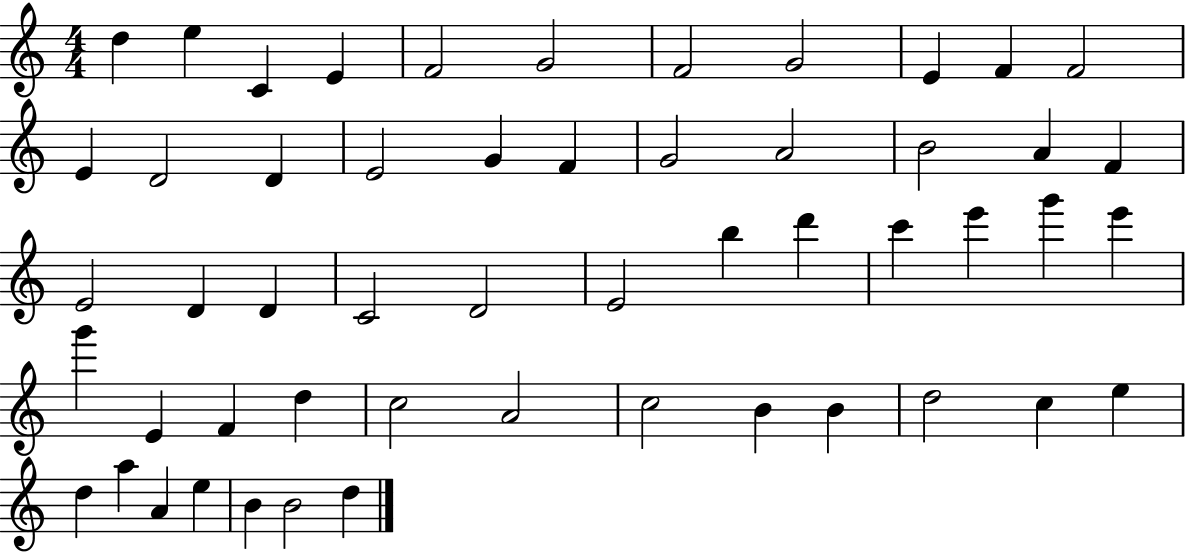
{
  \clef treble
  \numericTimeSignature
  \time 4/4
  \key c \major
  d''4 e''4 c'4 e'4 | f'2 g'2 | f'2 g'2 | e'4 f'4 f'2 | \break e'4 d'2 d'4 | e'2 g'4 f'4 | g'2 a'2 | b'2 a'4 f'4 | \break e'2 d'4 d'4 | c'2 d'2 | e'2 b''4 d'''4 | c'''4 e'''4 g'''4 e'''4 | \break g'''4 e'4 f'4 d''4 | c''2 a'2 | c''2 b'4 b'4 | d''2 c''4 e''4 | \break d''4 a''4 a'4 e''4 | b'4 b'2 d''4 | \bar "|."
}